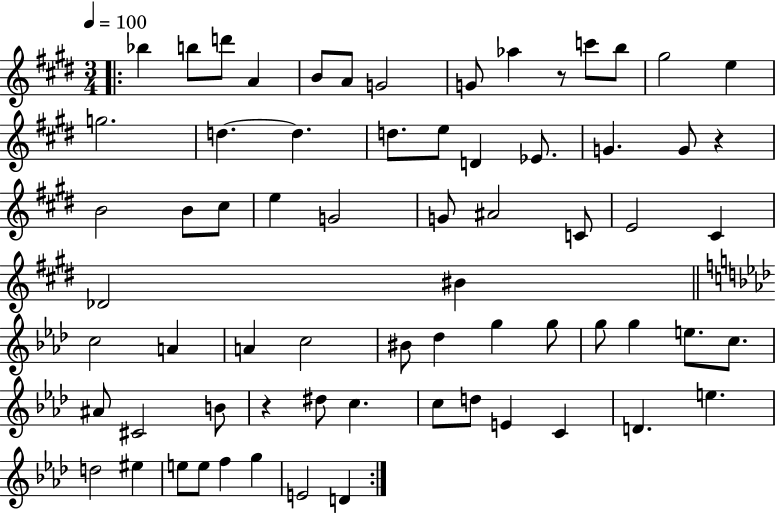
Bb5/q B5/e D6/e A4/q B4/e A4/e G4/h G4/e Ab5/q R/e C6/e B5/e G#5/h E5/q G5/h. D5/q. D5/q. D5/e. E5/e D4/q Eb4/e. G4/q. G4/e R/q B4/h B4/e C#5/e E5/q G4/h G4/e A#4/h C4/e E4/h C#4/q Db4/h B#4/q C5/h A4/q A4/q C5/h B#4/e Db5/q G5/q G5/e G5/e G5/q E5/e. C5/e. A#4/e C#4/h B4/e R/q D#5/e C5/q. C5/e D5/e E4/q C4/q D4/q. E5/q. D5/h E#5/q E5/e E5/e F5/q G5/q E4/h D4/q